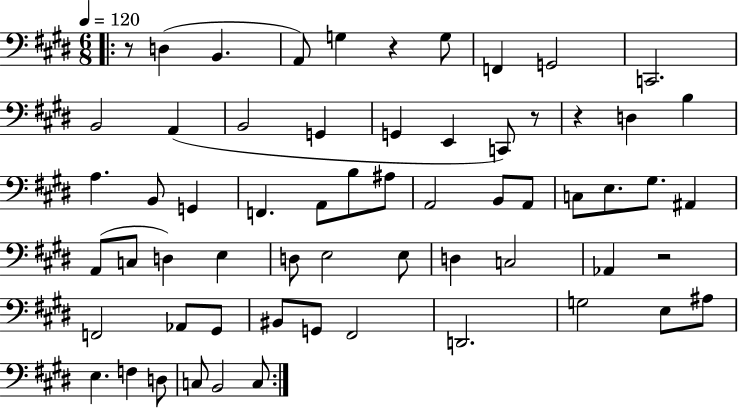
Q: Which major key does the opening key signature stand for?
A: E major